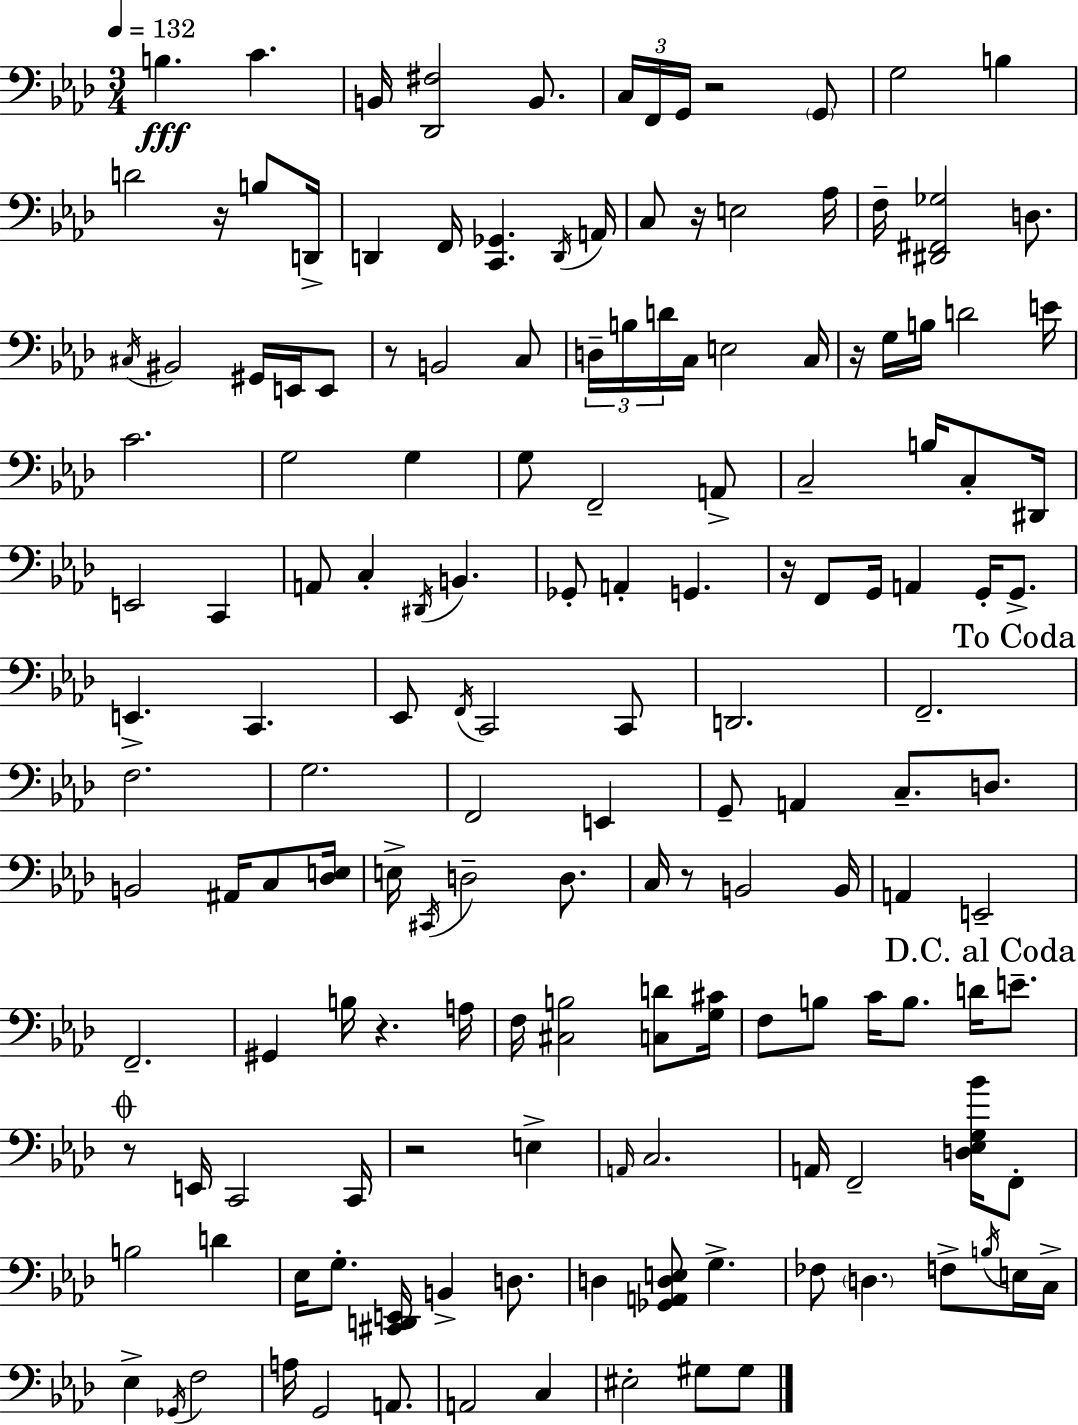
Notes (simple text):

B3/q. C4/q. B2/s [Db2,F#3]/h B2/e. 3(C3/s F2/s G2/s) R/h G2/e G3/h B3/q D4/h R/s B3/e D2/s D2/q F2/s [C2,Gb2]/q. {D2/s} A2/s C3/e R/s E3/h Ab3/s F3/s [D#2,F#2,Gb3]/h D3/e. {C#3/s} B#2/h G#2/s E2/s E2/e R/e B2/h C3/e 3(D3/s B3/s D4/s) C3/s E3/h C3/s R/s G3/s B3/s D4/h E4/s C4/h. G3/h G3/q G3/e F2/h A2/e C3/h B3/s C3/e D#2/s E2/h C2/q A2/e C3/q {D#2/s} B2/q. Gb2/e A2/q G2/q. R/s F2/e G2/s A2/q G2/s G2/e. E2/q. C2/q. Eb2/e {F2/s} C2/h C2/e D2/h. F2/h. F3/h. G3/h. F2/h E2/q G2/e A2/q C3/e. D3/e. B2/h A#2/s C3/e [Db3,E3]/s E3/s {C#2/s} D3/h D3/e. C3/s R/e B2/h B2/s A2/q E2/h F2/h. G#2/q B3/s R/q. A3/s F3/s [C#3,B3]/h [C3,D4]/e [G3,C#4]/s F3/e B3/e C4/s B3/e. D4/s E4/e. R/e E2/s C2/h C2/s R/h E3/q {A2/s} C3/h. A2/s F2/h [D3,Eb3,G3,Bb4]/s F2/e B3/h D4/q Eb3/s G3/e. [C#2,D2,E2]/s B2/q D3/e. D3/q [Gb2,A2,D3,E3]/e G3/q. Fb3/e D3/q. F3/e {B3/s} E3/s C3/s Eb3/q {Gb2/s} F3/h A3/s G2/h A2/e. A2/h C3/q E#3/h G#3/e G#3/e